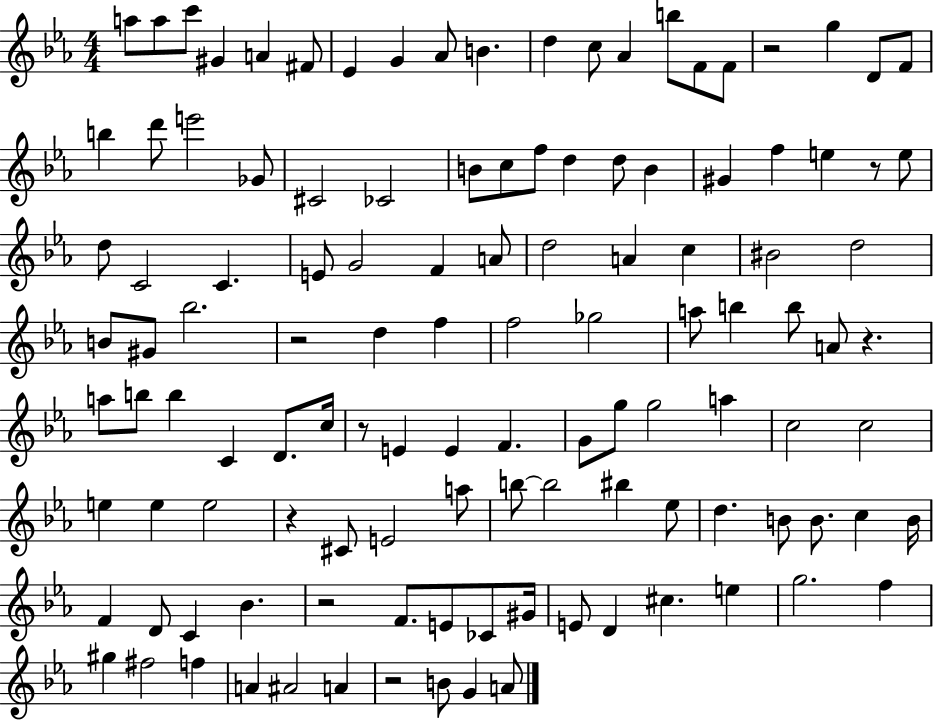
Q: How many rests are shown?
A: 8